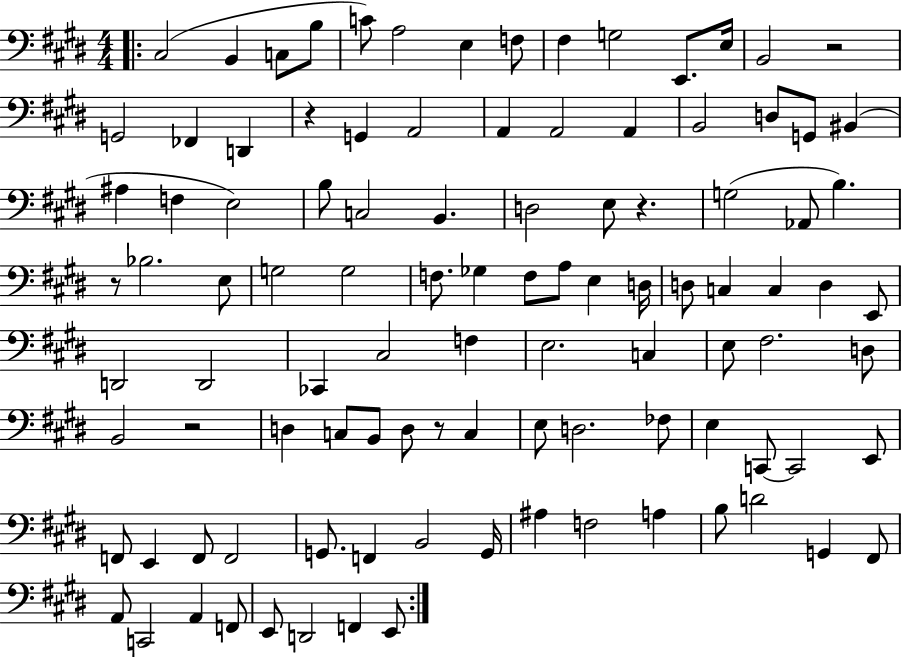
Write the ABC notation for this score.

X:1
T:
M:4/4
L:1/8
K:E clef=bass
|: (C,4 B,,2 =C, B, | =C) A,4 E,2 =F, | F,2 =G,4 E,,3/2 E,/2 | B,,4 z4 |
=G,,4 _F,,2 =D,,2 | z2 =G,,2 A,,4 | A,,2 A,,4 A,,2 | B,,4 =D, =G,, (^B,,2 |
^A,2 =F,2 E,4) | B, =C,4 B,,3 | =D,4 E, z3 | (=G,4 _A,, B,3) |
z _B,6 E, | =G,4 =G,4 | =F,3/2 _G,2 =F, A, E,2 =D,/2 | =D, =C,2 =C,2 =D,2 E,, |
=D,,4 =D,,4 | _C,,2 ^C,4 =F,2 | E,6 =C,2 | E, F,6 =D, |
B,,4 z4 | =D,2 =C, B,, =D, z =C,2 | E, =D,6 _F, | E,2 =C,,- =C,,4 E,, |
=F,, E,,2 =F,, =F,,4 | =G,,3/2 =F,,2 B,,4 =G,,/2 | ^A,2 =F,4 =A,2 | B, =D4 =G,,2 F,, |
A,, =C,,4 A,,2 =F,, | E,, =D,,4 =F,,2 E,, :|